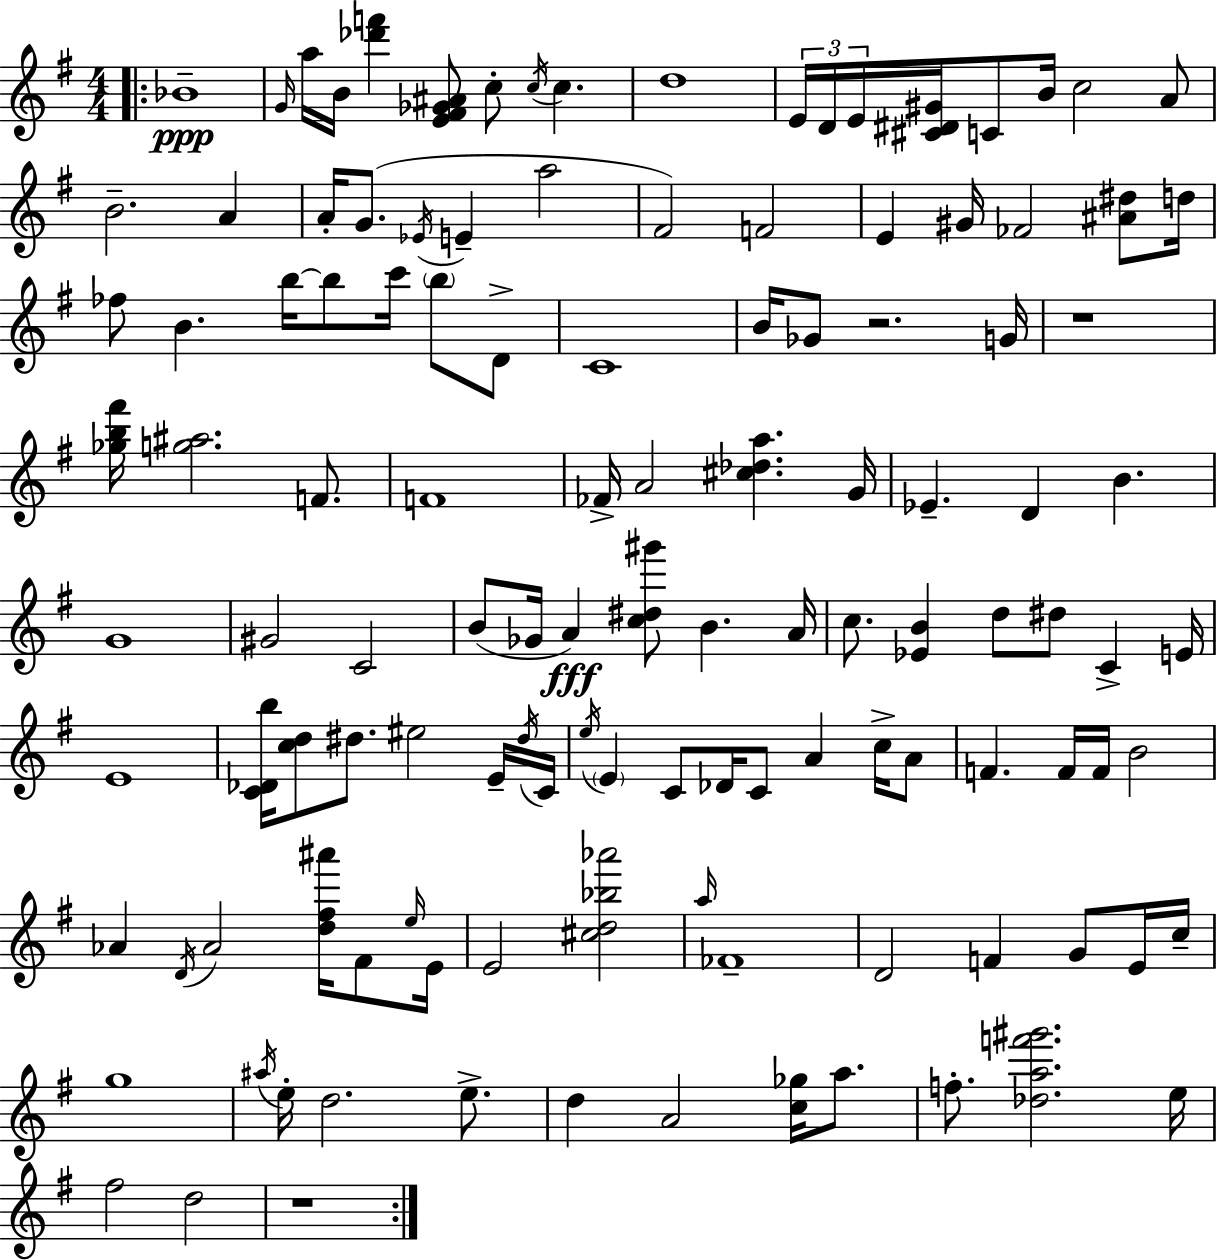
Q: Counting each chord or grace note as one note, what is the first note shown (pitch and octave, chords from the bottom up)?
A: Bb4